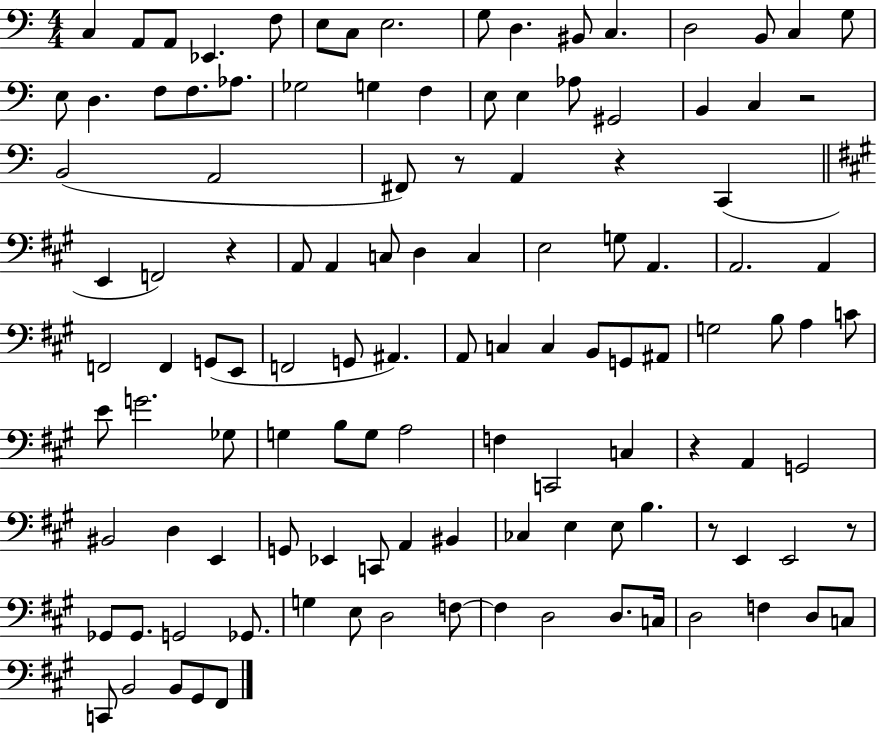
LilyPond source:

{
  \clef bass
  \numericTimeSignature
  \time 4/4
  \key c \major
  c4 a,8 a,8 ees,4. f8 | e8 c8 e2. | g8 d4. bis,8 c4. | d2 b,8 c4 g8 | \break e8 d4. f8 f8. aes8. | ges2 g4 f4 | e8 e4 aes8 gis,2 | b,4 c4 r2 | \break b,2( a,2 | fis,8) r8 a,4 r4 c,4( | \bar "||" \break \key a \major e,4 f,2) r4 | a,8 a,4 c8 d4 c4 | e2 g8 a,4. | a,2. a,4 | \break f,2 f,4 g,8( e,8 | f,2 g,8 ais,4.) | a,8 c4 c4 b,8 g,8 ais,8 | g2 b8 a4 c'8 | \break e'8 g'2. ges8 | g4 b8 g8 a2 | f4 c,2 c4 | r4 a,4 g,2 | \break bis,2 d4 e,4 | g,8 ees,4 c,8 a,4 bis,4 | ces4 e4 e8 b4. | r8 e,4 e,2 r8 | \break ges,8 ges,8. g,2 ges,8. | g4 e8 d2 f8~ | f4 d2 d8. c16 | d2 f4 d8 c8 | \break c,8 b,2 b,8 gis,8 fis,8 | \bar "|."
}